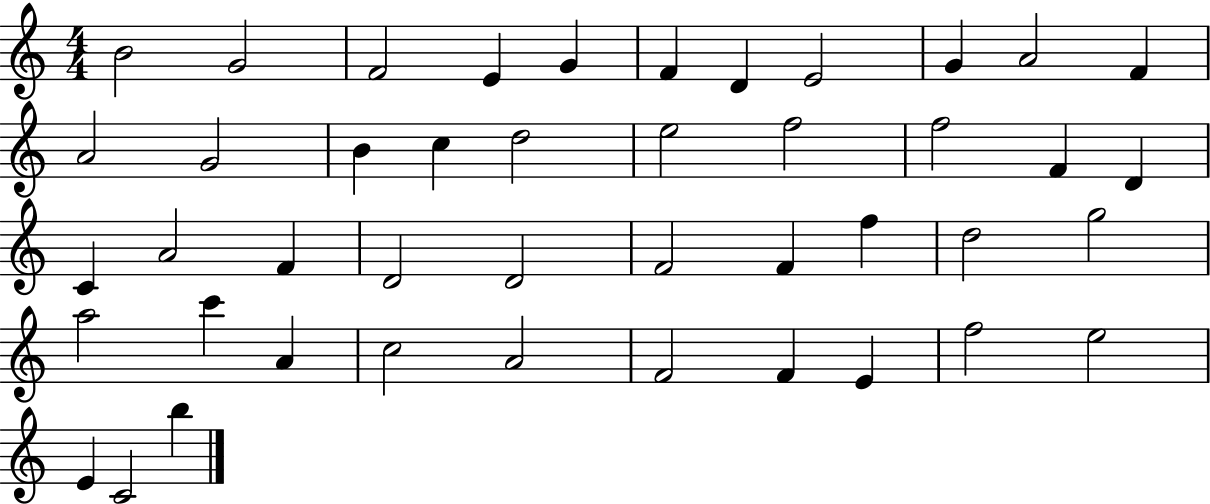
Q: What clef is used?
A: treble